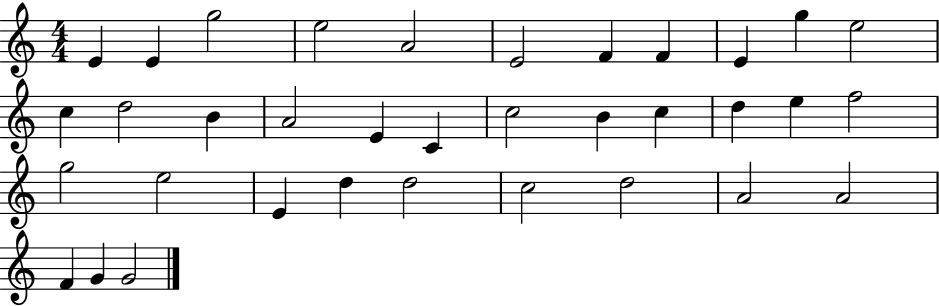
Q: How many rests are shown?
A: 0